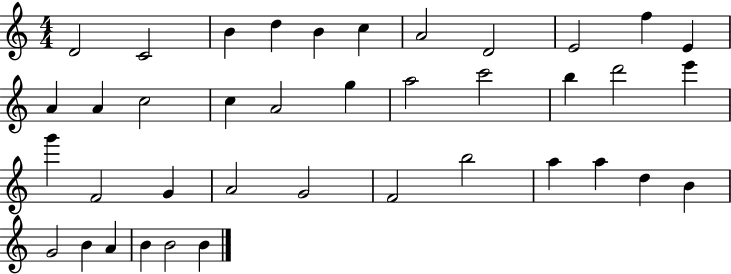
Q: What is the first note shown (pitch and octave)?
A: D4